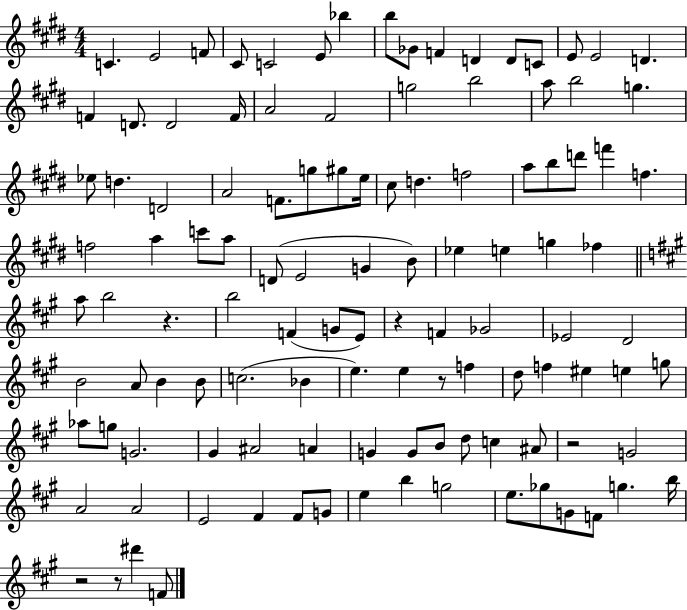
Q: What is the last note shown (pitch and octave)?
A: F4